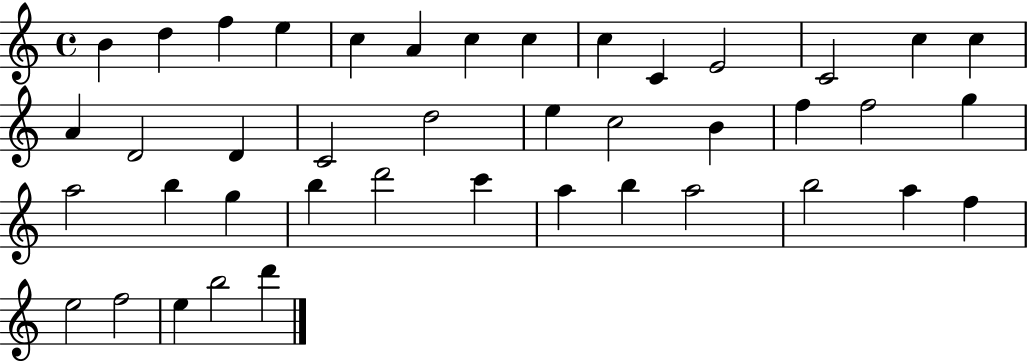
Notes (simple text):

B4/q D5/q F5/q E5/q C5/q A4/q C5/q C5/q C5/q C4/q E4/h C4/h C5/q C5/q A4/q D4/h D4/q C4/h D5/h E5/q C5/h B4/q F5/q F5/h G5/q A5/h B5/q G5/q B5/q D6/h C6/q A5/q B5/q A5/h B5/h A5/q F5/q E5/h F5/h E5/q B5/h D6/q